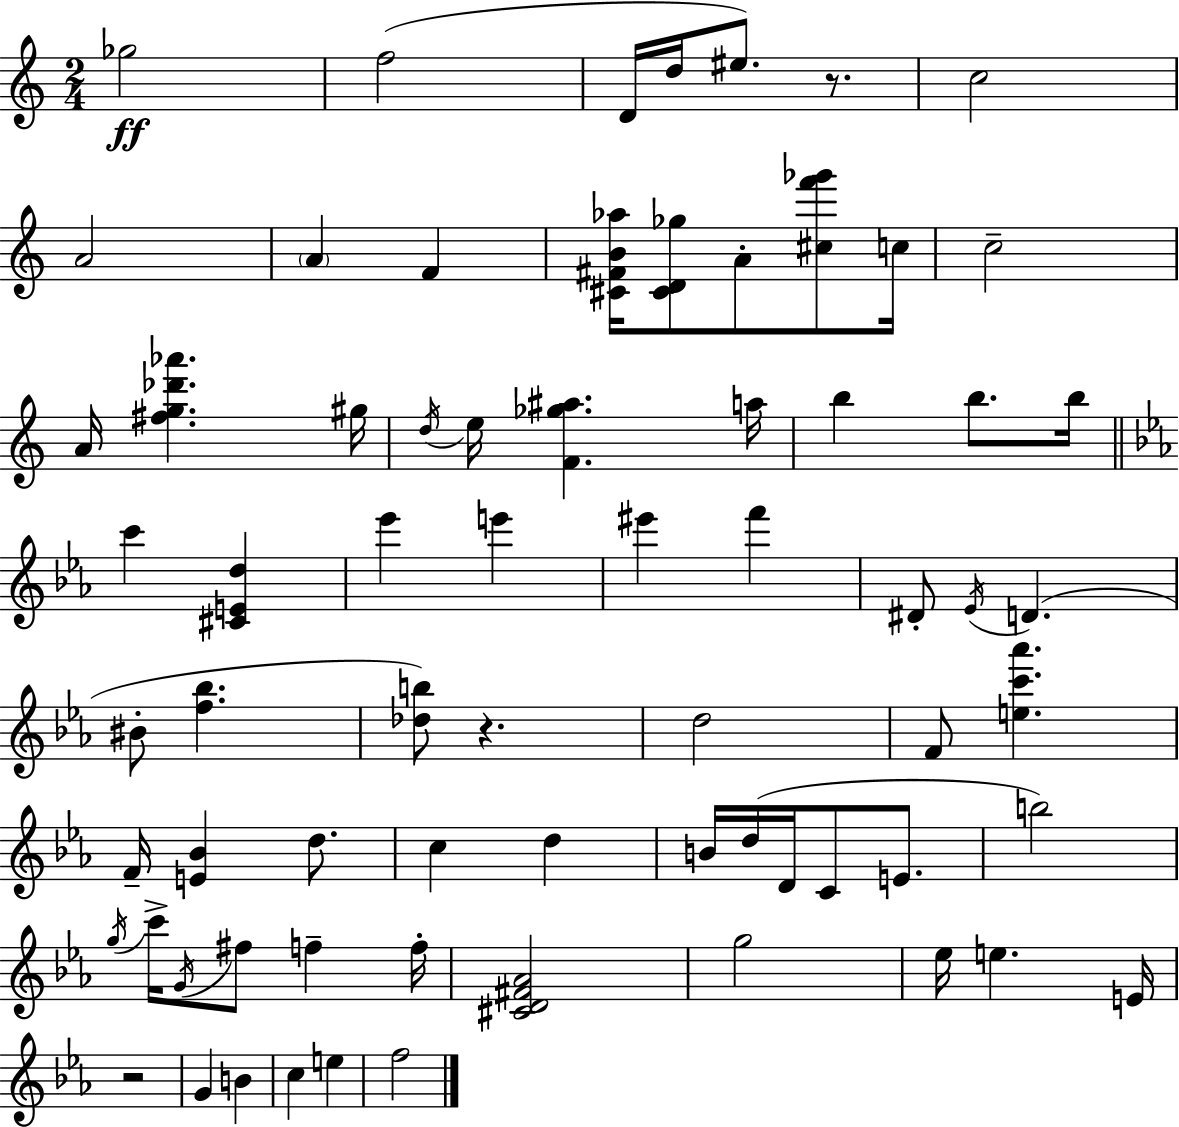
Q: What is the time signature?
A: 2/4